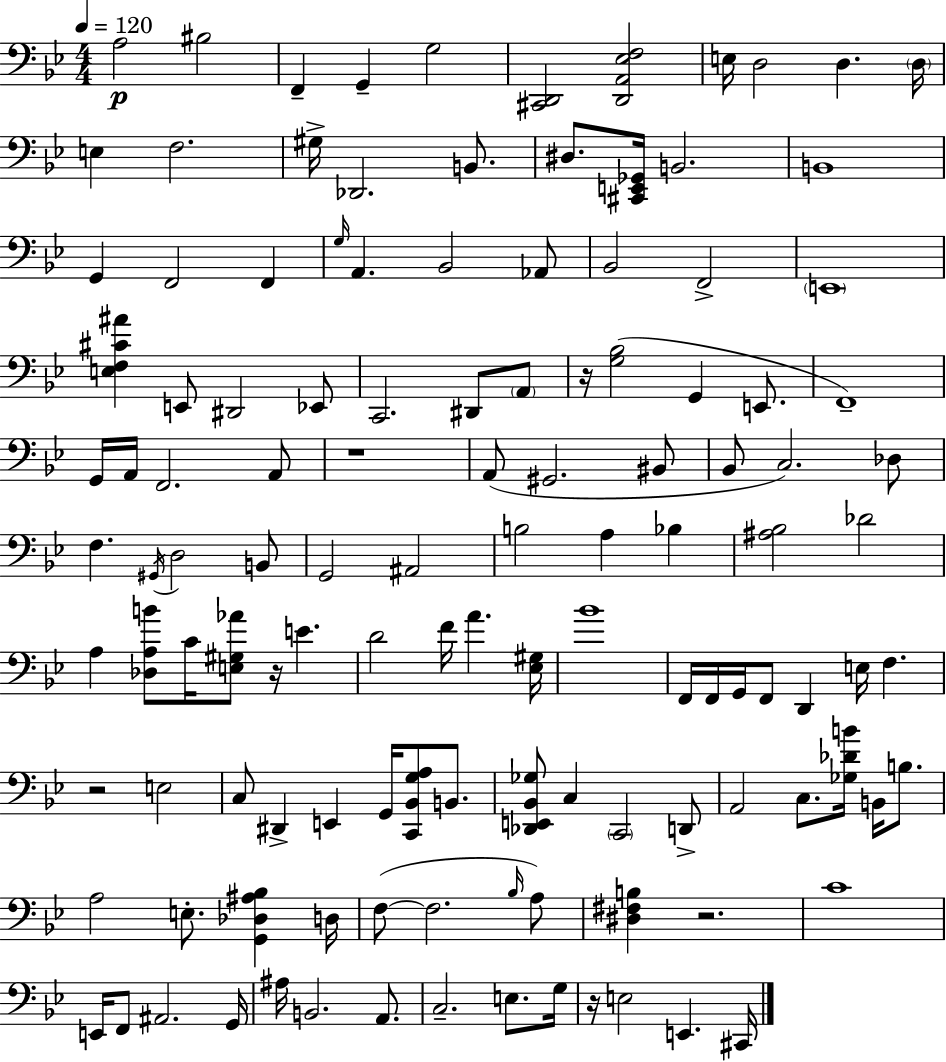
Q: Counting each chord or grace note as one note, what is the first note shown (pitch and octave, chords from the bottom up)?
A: A3